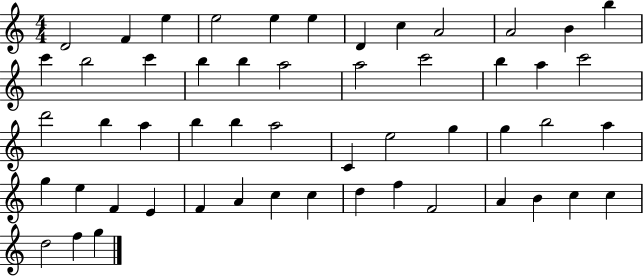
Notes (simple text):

D4/h F4/q E5/q E5/h E5/q E5/q D4/q C5/q A4/h A4/h B4/q B5/q C6/q B5/h C6/q B5/q B5/q A5/h A5/h C6/h B5/q A5/q C6/h D6/h B5/q A5/q B5/q B5/q A5/h C4/q E5/h G5/q G5/q B5/h A5/q G5/q E5/q F4/q E4/q F4/q A4/q C5/q C5/q D5/q F5/q F4/h A4/q B4/q C5/q C5/q D5/h F5/q G5/q